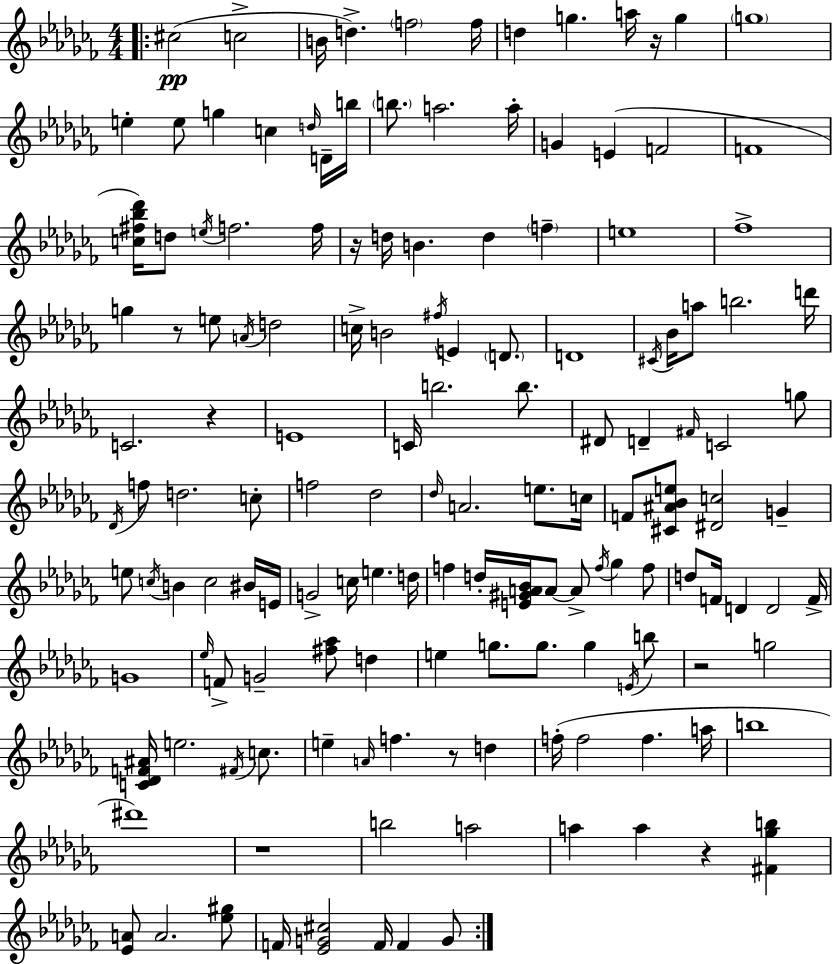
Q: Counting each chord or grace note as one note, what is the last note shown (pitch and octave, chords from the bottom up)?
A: G4